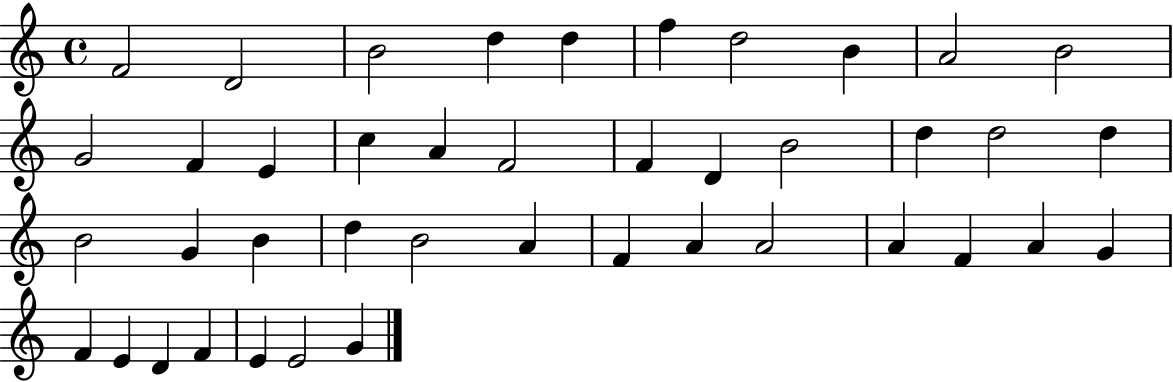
{
  \clef treble
  \time 4/4
  \defaultTimeSignature
  \key c \major
  f'2 d'2 | b'2 d''4 d''4 | f''4 d''2 b'4 | a'2 b'2 | \break g'2 f'4 e'4 | c''4 a'4 f'2 | f'4 d'4 b'2 | d''4 d''2 d''4 | \break b'2 g'4 b'4 | d''4 b'2 a'4 | f'4 a'4 a'2 | a'4 f'4 a'4 g'4 | \break f'4 e'4 d'4 f'4 | e'4 e'2 g'4 | \bar "|."
}